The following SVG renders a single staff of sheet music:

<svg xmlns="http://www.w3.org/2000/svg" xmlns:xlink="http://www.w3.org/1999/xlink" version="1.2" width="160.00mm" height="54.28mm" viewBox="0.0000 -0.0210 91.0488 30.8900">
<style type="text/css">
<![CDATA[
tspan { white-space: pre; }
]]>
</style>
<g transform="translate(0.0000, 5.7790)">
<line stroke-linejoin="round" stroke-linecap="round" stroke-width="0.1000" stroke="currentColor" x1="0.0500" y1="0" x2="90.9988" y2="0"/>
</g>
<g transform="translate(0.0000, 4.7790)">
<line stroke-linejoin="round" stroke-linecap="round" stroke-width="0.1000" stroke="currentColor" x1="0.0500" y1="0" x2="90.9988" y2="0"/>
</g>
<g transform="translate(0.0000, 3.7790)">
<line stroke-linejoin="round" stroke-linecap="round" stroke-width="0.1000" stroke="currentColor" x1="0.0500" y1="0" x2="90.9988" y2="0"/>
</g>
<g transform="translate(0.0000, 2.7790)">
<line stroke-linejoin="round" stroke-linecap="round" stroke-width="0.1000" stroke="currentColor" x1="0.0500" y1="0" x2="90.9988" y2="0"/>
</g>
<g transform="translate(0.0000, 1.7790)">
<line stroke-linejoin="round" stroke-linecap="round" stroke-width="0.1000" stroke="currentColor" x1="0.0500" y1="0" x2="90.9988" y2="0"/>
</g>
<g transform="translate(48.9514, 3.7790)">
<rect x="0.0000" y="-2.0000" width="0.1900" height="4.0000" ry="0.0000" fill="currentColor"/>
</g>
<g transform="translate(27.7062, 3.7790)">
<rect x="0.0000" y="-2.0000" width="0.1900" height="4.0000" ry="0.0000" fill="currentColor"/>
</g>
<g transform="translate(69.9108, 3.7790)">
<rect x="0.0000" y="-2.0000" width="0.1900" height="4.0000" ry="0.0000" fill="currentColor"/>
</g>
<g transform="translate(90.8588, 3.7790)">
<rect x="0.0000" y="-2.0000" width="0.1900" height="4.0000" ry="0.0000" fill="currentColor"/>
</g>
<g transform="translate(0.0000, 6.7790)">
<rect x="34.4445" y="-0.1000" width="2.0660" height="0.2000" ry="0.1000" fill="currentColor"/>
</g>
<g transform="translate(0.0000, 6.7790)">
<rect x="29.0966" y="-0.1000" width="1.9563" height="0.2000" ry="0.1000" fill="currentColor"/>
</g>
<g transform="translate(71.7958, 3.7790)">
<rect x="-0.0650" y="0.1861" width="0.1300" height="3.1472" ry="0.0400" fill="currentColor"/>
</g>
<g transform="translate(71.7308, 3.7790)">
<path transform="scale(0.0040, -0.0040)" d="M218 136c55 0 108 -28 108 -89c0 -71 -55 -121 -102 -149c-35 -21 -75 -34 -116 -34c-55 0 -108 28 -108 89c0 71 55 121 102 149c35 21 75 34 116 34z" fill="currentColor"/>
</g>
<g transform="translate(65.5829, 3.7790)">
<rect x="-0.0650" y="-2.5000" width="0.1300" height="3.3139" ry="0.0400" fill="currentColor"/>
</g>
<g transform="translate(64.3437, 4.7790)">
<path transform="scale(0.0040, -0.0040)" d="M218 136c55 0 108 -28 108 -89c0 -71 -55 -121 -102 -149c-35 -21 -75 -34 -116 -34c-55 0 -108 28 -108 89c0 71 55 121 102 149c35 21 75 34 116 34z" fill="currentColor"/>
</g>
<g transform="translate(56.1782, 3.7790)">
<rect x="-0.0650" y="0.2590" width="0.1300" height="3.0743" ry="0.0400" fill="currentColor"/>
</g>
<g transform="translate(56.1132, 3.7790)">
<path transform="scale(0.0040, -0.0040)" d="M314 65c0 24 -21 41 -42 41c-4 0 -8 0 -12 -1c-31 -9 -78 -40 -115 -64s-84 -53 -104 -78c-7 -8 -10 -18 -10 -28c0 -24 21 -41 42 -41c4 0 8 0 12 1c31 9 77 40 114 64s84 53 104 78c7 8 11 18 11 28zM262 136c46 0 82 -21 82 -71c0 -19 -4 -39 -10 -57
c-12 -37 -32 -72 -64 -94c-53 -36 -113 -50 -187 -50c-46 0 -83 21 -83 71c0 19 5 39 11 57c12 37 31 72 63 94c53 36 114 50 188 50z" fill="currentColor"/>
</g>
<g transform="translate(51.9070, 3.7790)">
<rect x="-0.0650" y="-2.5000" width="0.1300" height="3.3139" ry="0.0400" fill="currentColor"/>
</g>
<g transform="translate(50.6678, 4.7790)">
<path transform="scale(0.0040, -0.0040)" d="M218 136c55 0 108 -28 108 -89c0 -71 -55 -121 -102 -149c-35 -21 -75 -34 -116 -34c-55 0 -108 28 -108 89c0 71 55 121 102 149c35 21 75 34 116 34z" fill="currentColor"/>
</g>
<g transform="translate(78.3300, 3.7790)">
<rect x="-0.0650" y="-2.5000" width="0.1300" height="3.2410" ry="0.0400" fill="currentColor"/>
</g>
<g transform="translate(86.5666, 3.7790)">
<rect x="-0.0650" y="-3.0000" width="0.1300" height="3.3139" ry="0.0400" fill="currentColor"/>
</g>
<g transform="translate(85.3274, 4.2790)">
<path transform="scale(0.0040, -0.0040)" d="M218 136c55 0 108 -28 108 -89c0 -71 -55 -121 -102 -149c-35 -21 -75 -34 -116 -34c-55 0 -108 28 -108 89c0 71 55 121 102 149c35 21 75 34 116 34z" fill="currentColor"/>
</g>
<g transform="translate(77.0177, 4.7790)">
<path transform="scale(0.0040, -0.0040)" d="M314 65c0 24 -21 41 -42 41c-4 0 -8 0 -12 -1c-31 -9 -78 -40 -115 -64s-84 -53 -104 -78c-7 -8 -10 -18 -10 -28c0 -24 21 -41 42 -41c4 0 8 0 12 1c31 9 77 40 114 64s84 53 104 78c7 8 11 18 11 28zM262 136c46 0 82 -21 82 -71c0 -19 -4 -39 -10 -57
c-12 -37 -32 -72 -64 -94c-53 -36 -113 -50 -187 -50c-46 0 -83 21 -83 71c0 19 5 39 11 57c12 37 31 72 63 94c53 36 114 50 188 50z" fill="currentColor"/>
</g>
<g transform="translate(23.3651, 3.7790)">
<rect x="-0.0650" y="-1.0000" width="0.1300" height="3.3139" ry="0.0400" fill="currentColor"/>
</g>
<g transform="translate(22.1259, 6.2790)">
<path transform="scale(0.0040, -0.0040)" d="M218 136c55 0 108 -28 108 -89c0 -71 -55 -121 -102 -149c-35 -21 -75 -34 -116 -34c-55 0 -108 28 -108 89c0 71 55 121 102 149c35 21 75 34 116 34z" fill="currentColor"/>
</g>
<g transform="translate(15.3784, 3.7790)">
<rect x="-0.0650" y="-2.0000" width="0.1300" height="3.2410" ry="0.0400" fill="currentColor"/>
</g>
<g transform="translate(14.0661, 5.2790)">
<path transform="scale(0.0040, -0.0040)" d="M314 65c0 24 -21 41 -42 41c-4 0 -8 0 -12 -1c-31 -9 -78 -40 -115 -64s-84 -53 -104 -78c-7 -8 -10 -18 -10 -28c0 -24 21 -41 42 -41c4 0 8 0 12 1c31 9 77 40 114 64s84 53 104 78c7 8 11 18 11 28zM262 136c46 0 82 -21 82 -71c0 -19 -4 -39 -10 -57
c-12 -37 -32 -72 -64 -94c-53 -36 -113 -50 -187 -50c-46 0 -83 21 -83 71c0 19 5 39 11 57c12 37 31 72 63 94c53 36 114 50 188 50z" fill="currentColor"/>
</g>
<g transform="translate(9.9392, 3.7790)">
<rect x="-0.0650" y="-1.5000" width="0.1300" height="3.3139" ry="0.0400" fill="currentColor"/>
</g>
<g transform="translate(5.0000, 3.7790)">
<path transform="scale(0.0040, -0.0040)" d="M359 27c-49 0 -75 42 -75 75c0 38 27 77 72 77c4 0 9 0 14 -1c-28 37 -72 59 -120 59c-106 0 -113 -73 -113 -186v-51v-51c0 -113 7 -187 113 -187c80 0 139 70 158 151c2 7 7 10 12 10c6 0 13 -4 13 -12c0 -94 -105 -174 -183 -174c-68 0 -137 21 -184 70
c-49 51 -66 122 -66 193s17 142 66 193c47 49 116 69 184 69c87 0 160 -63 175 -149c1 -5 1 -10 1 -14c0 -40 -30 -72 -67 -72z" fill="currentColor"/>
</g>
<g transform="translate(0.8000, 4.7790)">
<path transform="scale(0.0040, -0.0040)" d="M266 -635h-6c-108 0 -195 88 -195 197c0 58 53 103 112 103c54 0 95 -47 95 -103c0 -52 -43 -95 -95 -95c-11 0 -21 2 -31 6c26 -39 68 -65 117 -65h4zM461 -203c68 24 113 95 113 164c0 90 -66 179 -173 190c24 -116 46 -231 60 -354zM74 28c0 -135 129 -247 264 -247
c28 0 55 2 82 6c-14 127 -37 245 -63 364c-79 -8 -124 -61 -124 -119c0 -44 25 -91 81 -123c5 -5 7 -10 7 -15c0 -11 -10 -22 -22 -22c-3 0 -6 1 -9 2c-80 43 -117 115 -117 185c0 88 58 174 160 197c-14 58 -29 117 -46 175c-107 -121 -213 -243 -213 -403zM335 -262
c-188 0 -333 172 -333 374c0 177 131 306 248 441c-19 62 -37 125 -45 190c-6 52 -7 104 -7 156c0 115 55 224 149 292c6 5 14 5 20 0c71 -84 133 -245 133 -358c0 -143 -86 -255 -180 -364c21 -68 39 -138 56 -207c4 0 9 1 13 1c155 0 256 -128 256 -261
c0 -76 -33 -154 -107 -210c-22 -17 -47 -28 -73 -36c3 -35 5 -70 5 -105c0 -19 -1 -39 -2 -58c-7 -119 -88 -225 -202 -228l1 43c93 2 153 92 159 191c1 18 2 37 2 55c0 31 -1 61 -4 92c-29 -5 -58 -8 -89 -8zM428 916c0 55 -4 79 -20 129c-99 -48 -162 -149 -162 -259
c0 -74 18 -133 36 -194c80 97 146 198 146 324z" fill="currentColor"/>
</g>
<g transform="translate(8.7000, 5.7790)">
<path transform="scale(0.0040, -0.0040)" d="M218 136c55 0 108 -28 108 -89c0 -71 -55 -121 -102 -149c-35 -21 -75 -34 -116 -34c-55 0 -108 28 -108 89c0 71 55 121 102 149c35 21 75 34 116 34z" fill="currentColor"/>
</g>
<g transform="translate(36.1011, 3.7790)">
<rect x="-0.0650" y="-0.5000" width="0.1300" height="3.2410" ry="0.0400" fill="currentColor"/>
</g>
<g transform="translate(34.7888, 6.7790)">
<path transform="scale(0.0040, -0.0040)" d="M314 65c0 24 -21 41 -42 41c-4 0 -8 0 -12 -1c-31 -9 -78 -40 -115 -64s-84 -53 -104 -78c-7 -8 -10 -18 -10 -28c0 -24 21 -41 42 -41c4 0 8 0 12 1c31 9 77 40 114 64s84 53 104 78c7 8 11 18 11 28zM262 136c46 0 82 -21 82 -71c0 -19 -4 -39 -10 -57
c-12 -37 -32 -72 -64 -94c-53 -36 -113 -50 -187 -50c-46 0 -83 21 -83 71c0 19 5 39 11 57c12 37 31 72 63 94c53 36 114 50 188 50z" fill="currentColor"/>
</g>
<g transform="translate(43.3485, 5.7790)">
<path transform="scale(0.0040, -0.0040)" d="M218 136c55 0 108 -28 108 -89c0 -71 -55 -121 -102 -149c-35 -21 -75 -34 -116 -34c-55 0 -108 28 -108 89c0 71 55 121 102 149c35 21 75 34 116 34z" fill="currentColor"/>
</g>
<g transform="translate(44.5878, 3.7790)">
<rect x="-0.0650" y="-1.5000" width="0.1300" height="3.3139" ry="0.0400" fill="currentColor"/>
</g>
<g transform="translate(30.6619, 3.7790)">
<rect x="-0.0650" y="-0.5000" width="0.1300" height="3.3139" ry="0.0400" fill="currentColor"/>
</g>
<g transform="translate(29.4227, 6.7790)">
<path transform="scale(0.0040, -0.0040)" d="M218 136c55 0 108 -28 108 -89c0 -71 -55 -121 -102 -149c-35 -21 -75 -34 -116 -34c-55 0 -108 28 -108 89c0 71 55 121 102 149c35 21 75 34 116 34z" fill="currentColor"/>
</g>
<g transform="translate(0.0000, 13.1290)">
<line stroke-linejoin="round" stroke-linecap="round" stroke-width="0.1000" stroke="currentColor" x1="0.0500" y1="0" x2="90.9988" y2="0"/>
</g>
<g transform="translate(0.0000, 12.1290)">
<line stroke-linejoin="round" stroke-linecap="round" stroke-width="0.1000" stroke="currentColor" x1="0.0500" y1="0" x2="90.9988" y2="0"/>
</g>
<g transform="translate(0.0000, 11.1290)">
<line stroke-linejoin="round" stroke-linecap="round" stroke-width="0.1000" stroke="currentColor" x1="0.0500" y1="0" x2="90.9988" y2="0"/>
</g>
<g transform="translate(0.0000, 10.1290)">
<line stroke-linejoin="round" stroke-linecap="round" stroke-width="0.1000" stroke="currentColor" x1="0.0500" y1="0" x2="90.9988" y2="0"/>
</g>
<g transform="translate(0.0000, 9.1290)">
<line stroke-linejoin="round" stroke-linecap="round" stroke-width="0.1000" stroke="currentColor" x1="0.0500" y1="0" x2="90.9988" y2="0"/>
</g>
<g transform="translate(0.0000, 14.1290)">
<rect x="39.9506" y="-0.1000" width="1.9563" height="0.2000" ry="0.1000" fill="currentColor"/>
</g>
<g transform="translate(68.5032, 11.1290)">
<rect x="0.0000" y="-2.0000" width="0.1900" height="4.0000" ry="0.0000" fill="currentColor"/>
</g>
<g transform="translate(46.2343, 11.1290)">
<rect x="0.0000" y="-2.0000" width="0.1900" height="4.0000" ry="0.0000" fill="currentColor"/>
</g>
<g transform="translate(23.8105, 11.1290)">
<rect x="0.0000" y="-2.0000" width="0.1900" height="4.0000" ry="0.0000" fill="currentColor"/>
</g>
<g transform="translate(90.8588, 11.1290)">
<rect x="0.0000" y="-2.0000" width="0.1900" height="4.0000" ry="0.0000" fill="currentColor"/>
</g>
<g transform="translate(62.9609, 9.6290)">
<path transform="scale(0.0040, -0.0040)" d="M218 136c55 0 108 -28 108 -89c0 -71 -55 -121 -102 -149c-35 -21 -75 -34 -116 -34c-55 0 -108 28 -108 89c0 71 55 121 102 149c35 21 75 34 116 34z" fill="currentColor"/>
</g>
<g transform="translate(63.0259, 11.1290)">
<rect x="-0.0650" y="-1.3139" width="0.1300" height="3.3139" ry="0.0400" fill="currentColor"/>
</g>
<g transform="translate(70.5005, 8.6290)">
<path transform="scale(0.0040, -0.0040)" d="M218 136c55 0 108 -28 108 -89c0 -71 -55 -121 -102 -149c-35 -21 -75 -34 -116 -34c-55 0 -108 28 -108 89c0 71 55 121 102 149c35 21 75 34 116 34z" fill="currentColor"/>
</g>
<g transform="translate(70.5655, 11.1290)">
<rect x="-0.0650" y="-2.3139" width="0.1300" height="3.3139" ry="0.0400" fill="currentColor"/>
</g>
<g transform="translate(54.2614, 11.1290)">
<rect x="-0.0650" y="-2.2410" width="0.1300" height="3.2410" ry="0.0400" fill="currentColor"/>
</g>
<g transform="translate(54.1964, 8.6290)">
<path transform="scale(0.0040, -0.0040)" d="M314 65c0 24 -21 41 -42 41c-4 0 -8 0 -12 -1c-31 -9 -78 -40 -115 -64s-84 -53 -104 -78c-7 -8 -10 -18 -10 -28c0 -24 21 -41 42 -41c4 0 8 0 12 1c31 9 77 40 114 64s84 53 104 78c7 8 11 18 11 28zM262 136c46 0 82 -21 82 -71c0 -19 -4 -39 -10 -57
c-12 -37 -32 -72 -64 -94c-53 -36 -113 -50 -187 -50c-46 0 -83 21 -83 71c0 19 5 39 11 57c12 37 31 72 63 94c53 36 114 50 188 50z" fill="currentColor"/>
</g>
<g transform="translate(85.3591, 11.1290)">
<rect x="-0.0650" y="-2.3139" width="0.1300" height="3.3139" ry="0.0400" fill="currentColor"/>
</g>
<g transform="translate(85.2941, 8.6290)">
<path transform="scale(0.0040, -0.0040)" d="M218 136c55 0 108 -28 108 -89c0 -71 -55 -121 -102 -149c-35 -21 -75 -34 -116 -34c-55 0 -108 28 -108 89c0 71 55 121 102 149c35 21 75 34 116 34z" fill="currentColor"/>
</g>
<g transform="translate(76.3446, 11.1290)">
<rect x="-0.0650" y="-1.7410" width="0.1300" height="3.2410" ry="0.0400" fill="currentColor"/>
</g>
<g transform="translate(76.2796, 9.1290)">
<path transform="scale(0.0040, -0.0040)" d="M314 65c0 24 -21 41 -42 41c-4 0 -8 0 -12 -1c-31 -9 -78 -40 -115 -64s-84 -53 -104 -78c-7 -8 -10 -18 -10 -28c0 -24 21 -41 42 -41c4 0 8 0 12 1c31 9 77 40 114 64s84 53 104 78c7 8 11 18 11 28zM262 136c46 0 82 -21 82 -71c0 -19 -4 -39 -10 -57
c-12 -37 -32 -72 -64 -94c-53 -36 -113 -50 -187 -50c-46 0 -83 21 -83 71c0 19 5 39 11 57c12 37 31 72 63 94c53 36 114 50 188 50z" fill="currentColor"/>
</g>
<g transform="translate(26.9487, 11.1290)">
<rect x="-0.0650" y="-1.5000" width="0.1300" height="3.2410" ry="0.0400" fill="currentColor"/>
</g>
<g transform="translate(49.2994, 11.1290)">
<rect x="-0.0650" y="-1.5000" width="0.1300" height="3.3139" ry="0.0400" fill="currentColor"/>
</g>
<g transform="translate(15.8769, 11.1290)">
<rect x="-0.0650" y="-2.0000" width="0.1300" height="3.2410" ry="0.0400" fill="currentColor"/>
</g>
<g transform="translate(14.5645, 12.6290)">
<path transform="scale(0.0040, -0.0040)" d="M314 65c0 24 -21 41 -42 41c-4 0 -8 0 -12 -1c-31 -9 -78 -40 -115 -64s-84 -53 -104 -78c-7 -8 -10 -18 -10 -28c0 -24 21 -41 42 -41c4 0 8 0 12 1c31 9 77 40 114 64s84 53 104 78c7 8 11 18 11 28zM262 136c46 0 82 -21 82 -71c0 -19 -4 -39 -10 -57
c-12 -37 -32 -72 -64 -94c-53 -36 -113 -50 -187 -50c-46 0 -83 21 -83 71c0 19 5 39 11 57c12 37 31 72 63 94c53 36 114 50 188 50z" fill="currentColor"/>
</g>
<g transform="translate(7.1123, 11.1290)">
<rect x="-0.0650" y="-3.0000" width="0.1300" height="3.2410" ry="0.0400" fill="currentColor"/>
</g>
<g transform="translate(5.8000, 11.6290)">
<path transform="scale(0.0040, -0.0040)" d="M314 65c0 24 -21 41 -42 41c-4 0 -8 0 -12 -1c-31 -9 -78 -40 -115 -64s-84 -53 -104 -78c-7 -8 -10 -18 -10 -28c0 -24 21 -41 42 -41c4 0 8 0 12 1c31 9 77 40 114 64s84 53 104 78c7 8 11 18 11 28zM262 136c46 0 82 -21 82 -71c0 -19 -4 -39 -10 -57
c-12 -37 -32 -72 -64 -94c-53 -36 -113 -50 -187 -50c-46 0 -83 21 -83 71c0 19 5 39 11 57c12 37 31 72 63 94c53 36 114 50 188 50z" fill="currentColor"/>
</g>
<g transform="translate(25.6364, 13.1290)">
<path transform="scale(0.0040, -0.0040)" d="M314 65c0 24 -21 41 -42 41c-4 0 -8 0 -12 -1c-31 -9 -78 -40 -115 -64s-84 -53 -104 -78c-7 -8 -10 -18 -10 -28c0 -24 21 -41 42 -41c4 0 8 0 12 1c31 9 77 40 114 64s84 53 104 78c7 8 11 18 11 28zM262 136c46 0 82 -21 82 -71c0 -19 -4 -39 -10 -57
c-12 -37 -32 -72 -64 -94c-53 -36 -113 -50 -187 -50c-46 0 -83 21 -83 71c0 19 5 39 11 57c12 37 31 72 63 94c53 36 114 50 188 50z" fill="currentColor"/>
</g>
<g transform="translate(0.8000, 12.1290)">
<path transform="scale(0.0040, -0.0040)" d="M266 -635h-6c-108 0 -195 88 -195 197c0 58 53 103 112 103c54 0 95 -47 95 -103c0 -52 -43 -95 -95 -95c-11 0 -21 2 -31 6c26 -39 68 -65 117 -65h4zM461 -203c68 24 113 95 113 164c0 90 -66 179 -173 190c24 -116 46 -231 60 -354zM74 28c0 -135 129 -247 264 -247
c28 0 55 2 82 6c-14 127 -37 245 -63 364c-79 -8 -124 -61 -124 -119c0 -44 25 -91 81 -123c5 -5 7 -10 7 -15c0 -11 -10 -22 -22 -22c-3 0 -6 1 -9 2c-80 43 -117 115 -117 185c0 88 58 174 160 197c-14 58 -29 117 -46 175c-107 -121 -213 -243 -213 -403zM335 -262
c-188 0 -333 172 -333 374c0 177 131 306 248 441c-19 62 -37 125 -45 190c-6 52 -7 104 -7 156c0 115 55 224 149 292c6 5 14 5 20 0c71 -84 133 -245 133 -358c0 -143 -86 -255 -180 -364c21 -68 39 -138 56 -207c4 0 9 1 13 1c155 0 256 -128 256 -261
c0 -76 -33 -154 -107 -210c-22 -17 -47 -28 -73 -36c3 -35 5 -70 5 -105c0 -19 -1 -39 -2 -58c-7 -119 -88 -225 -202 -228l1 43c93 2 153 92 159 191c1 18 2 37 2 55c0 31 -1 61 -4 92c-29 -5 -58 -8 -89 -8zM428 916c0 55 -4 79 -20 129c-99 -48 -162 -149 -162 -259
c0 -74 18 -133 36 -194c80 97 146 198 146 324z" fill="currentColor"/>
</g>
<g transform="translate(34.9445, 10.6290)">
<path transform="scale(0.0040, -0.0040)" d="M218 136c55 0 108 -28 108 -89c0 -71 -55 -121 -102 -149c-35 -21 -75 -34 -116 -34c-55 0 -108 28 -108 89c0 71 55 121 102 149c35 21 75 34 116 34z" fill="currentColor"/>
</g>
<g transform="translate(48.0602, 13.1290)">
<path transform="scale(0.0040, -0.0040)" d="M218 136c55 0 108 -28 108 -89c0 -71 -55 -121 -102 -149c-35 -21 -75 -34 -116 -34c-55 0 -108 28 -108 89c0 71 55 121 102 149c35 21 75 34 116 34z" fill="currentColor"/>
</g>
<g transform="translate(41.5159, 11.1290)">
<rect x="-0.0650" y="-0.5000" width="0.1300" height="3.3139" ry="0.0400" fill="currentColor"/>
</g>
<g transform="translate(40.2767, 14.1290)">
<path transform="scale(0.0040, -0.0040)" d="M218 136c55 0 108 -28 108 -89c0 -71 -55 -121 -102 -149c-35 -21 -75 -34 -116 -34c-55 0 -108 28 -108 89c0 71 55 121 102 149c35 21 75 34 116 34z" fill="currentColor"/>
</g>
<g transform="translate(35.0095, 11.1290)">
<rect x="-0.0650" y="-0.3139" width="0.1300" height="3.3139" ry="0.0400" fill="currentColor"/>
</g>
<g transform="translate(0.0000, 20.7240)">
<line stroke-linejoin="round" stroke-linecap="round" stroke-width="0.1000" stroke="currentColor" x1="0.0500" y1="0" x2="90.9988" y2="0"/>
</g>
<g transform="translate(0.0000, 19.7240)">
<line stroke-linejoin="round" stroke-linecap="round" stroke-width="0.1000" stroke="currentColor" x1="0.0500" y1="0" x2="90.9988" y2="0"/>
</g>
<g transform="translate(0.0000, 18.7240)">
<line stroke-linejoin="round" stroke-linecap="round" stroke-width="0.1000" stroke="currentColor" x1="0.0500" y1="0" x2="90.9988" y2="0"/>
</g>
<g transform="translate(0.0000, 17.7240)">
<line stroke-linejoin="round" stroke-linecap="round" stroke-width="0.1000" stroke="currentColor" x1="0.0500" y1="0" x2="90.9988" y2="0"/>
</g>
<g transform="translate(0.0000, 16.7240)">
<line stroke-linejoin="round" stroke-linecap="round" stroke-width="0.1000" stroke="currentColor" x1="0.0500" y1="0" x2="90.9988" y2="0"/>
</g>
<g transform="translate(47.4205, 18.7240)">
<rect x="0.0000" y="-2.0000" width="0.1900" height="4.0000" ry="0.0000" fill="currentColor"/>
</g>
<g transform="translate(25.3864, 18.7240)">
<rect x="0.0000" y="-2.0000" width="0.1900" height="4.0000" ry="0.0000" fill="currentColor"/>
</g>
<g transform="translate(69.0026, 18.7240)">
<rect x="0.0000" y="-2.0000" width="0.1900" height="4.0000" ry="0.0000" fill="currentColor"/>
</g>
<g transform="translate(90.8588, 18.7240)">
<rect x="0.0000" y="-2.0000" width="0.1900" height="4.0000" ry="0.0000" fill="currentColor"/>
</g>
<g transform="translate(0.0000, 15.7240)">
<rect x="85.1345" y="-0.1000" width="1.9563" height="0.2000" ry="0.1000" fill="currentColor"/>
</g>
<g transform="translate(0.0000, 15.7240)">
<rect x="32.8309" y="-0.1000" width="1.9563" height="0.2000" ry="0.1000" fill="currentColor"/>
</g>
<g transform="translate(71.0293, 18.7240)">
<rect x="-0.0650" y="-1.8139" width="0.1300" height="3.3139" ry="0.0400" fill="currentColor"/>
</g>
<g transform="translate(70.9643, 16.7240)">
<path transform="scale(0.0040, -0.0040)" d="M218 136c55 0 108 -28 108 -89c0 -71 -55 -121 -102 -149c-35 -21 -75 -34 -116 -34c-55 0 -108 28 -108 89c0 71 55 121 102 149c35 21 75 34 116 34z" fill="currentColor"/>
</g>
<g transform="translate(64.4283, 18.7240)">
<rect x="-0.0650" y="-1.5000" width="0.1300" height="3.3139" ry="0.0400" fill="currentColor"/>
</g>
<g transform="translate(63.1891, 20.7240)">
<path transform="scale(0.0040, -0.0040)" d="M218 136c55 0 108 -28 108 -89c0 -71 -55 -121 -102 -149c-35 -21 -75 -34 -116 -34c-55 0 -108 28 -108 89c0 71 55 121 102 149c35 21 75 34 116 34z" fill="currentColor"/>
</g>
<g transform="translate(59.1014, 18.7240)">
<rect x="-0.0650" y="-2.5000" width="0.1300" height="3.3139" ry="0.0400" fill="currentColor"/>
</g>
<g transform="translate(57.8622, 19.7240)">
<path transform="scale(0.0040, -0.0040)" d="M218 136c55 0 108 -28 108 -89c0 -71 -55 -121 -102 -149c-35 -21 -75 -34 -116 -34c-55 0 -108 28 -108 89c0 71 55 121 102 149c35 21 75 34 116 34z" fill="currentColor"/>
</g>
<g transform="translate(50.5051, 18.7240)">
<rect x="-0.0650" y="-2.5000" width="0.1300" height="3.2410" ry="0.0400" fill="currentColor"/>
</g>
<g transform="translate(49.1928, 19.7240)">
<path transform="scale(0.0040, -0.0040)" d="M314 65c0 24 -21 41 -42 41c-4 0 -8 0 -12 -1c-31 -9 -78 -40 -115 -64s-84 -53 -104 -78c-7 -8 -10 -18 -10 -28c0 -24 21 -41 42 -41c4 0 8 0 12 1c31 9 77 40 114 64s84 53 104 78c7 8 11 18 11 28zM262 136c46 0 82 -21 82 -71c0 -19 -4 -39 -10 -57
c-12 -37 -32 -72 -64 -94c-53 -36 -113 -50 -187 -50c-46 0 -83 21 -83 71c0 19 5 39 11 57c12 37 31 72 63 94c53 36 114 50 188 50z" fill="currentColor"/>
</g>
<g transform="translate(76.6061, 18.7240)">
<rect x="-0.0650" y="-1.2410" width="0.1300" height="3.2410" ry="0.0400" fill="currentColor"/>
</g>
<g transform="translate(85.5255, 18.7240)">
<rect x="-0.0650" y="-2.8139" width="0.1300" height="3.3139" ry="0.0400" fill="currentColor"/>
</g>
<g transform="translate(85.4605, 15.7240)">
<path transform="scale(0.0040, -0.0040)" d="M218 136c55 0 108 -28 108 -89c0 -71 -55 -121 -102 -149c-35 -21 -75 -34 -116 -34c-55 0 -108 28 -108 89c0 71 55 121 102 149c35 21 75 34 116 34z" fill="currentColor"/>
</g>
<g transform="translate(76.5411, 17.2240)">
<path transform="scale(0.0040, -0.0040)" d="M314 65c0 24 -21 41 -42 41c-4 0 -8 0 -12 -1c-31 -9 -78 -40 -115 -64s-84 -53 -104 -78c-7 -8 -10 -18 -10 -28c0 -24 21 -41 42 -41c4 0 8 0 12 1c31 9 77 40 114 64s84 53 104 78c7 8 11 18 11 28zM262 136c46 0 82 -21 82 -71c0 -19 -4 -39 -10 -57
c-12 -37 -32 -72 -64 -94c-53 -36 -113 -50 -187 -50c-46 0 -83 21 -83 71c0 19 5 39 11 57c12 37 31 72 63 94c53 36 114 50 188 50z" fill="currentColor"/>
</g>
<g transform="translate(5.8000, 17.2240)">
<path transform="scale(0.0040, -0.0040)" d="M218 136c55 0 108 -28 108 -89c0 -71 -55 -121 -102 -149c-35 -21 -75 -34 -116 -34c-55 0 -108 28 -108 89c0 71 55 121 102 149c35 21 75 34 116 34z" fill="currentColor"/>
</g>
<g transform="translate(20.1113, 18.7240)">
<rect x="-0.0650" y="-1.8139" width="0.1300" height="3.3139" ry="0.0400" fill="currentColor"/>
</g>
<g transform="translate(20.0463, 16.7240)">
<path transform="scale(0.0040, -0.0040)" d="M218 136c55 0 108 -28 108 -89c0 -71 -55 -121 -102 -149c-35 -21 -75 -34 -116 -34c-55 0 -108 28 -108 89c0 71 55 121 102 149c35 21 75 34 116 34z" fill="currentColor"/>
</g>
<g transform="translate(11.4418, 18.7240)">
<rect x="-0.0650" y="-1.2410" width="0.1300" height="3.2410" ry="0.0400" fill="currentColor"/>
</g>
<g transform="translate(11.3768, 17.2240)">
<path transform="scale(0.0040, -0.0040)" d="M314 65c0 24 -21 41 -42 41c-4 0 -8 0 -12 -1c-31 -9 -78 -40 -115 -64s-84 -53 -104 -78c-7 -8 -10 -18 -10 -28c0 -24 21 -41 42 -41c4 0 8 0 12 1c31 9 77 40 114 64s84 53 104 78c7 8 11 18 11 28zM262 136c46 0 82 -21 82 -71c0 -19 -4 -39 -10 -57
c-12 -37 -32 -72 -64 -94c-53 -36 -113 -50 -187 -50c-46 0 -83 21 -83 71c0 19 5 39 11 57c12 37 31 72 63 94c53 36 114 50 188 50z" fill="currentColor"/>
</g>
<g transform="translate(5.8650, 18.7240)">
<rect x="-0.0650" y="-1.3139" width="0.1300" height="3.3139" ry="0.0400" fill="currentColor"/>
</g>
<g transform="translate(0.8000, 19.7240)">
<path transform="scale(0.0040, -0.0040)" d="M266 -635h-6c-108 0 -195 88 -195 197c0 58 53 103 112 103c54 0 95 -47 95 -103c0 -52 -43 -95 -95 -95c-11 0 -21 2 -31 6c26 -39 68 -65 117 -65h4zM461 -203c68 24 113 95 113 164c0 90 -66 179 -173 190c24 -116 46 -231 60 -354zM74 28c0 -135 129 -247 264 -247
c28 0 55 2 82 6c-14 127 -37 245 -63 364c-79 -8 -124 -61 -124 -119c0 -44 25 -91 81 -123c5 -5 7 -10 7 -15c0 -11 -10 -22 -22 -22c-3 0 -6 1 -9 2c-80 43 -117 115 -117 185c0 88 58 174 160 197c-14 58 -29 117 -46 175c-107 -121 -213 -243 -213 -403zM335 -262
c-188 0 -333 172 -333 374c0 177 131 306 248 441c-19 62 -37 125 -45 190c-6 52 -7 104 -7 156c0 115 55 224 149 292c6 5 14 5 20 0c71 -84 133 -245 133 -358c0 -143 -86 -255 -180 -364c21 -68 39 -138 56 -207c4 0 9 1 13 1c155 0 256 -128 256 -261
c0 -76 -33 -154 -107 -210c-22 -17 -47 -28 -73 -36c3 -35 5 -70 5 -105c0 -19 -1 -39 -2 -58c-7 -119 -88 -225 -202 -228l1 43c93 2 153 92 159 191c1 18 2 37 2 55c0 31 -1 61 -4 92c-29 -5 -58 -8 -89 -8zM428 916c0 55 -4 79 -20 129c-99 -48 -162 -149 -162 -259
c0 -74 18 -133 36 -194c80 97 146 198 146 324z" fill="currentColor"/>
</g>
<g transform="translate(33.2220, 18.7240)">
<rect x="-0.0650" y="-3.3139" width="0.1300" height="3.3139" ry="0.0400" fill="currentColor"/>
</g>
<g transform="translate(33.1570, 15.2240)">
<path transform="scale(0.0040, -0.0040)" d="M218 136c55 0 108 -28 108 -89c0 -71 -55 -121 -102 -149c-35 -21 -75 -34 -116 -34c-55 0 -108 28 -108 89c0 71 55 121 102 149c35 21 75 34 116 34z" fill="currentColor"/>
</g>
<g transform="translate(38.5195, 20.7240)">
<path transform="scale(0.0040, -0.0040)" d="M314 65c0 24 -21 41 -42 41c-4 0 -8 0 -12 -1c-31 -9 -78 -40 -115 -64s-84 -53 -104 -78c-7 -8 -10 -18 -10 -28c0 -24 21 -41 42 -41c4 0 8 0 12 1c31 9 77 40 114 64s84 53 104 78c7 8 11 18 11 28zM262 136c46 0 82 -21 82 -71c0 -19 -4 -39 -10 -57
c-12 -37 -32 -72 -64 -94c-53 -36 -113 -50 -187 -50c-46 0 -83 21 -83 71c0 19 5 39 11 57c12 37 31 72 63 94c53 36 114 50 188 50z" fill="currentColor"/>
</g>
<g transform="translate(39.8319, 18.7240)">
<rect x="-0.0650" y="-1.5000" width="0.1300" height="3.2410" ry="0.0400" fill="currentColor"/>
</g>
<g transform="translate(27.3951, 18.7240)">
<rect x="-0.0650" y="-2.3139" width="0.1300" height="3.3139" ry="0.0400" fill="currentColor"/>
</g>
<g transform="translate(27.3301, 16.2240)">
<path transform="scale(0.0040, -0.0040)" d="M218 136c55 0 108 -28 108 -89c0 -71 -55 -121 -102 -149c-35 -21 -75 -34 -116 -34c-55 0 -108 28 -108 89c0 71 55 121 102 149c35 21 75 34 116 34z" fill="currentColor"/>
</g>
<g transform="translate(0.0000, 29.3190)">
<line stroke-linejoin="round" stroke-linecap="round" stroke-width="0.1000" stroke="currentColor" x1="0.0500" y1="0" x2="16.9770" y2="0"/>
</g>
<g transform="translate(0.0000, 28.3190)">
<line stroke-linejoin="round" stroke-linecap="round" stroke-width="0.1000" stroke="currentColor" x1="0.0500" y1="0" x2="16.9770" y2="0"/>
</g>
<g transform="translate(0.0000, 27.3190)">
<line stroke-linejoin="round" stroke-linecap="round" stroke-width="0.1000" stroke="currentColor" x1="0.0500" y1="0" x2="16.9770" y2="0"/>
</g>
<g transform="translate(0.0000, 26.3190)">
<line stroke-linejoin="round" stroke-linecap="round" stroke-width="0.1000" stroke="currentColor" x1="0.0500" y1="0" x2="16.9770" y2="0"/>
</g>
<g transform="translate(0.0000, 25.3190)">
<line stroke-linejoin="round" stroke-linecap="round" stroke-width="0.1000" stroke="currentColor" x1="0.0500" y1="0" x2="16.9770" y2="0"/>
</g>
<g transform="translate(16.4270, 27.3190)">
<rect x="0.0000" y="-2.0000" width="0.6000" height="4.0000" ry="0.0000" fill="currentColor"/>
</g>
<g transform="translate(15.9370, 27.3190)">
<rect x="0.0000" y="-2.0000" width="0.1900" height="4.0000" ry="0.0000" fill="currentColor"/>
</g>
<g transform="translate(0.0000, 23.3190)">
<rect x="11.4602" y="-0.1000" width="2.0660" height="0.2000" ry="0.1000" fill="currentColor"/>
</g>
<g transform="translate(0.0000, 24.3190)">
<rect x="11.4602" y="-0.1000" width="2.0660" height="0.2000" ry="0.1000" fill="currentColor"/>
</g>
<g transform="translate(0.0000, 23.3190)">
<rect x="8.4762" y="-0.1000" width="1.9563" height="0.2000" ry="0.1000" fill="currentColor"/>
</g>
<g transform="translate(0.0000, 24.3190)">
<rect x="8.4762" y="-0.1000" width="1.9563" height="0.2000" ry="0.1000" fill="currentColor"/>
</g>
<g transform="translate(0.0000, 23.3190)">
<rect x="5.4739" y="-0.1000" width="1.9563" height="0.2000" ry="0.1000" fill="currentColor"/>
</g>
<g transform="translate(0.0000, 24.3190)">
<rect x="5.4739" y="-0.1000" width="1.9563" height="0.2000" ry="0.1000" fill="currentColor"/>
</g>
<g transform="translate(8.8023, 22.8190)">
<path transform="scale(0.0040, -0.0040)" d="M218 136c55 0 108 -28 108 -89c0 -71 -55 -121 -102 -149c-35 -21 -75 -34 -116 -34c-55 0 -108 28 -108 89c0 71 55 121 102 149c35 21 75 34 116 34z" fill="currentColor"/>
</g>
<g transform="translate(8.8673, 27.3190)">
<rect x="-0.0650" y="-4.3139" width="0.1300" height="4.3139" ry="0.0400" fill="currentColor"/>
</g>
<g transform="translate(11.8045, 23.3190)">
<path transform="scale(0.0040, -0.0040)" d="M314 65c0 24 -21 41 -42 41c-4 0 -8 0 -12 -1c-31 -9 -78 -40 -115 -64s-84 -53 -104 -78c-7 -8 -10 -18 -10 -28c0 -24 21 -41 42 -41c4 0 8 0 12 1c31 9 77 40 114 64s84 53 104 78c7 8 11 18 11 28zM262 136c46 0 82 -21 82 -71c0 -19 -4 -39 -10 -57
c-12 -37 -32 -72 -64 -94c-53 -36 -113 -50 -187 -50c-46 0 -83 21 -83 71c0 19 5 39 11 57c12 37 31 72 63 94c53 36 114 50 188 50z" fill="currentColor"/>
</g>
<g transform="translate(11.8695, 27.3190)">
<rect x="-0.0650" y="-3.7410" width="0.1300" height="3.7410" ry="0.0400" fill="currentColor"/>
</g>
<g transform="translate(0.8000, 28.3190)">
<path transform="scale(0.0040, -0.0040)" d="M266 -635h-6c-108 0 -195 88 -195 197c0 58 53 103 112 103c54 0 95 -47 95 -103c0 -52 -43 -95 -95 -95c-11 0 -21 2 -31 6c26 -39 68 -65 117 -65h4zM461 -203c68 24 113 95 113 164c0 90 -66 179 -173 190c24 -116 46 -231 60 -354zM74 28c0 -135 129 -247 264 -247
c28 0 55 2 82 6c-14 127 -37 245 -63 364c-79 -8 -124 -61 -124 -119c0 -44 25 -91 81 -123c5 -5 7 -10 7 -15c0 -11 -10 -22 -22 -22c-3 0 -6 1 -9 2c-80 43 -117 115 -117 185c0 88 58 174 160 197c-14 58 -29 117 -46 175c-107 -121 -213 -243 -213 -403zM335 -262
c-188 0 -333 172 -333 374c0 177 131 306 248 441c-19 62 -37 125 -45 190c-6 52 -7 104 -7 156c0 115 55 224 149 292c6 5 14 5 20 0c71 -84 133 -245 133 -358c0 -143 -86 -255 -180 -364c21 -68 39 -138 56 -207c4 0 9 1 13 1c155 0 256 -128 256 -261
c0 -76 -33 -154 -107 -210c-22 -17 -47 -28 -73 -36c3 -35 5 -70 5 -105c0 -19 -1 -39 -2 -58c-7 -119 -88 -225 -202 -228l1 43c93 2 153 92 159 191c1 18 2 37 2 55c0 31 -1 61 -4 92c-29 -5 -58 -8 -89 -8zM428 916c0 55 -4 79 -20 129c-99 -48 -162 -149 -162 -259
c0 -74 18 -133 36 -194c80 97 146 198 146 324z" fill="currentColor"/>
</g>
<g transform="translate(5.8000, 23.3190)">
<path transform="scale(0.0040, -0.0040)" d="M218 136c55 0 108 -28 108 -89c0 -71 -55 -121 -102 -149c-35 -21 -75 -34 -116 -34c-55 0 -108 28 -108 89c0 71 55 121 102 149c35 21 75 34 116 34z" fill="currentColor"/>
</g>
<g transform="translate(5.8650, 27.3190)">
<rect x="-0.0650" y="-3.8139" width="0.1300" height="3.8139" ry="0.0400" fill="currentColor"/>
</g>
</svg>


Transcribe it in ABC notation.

X:1
T:
M:C
L:1/8
K:C
E2 F4 D2 | C2 C4 E2 | G2 B4 G2 | B2 G4 A2 |
A4 F4 | E4 c2 C2 | E2 g4 e2 | g2 f4 g2 |
e2 e4 f2 | g2 b2 E4 | G4 G2 E2 | f2 e4 a2 |
c'2 d'2 c'4 |]